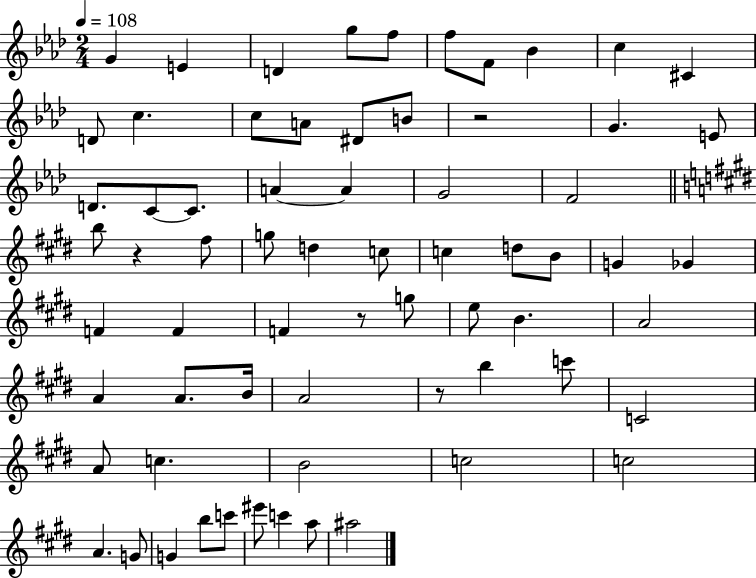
{
  \clef treble
  \numericTimeSignature
  \time 2/4
  \key aes \major
  \tempo 4 = 108
  g'4 e'4 | d'4 g''8 f''8 | f''8 f'8 bes'4 | c''4 cis'4 | \break d'8 c''4. | c''8 a'8 dis'8 b'8 | r2 | g'4. e'8 | \break d'8. c'8~ c'8. | a'4~ a'4 | g'2 | f'2 | \break \bar "||" \break \key e \major b''8 r4 fis''8 | g''8 d''4 c''8 | c''4 d''8 b'8 | g'4 ges'4 | \break f'4 f'4 | f'4 r8 g''8 | e''8 b'4. | a'2 | \break a'4 a'8. b'16 | a'2 | r8 b''4 c'''8 | c'2 | \break a'8 c''4. | b'2 | c''2 | c''2 | \break a'4. g'8 | g'4 b''8 c'''8 | eis'''8 c'''4 a''8 | ais''2 | \break \bar "|."
}